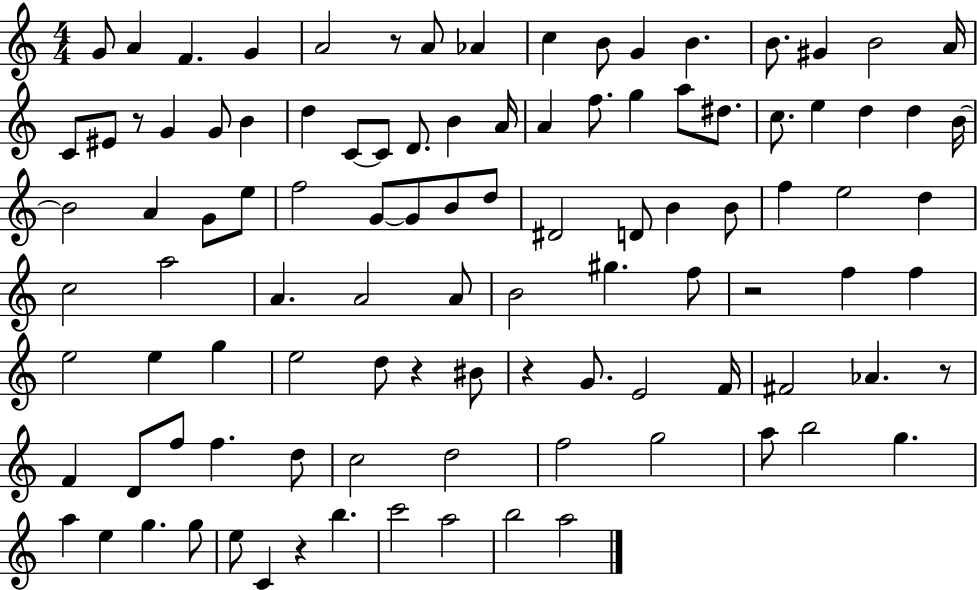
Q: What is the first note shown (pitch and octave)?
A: G4